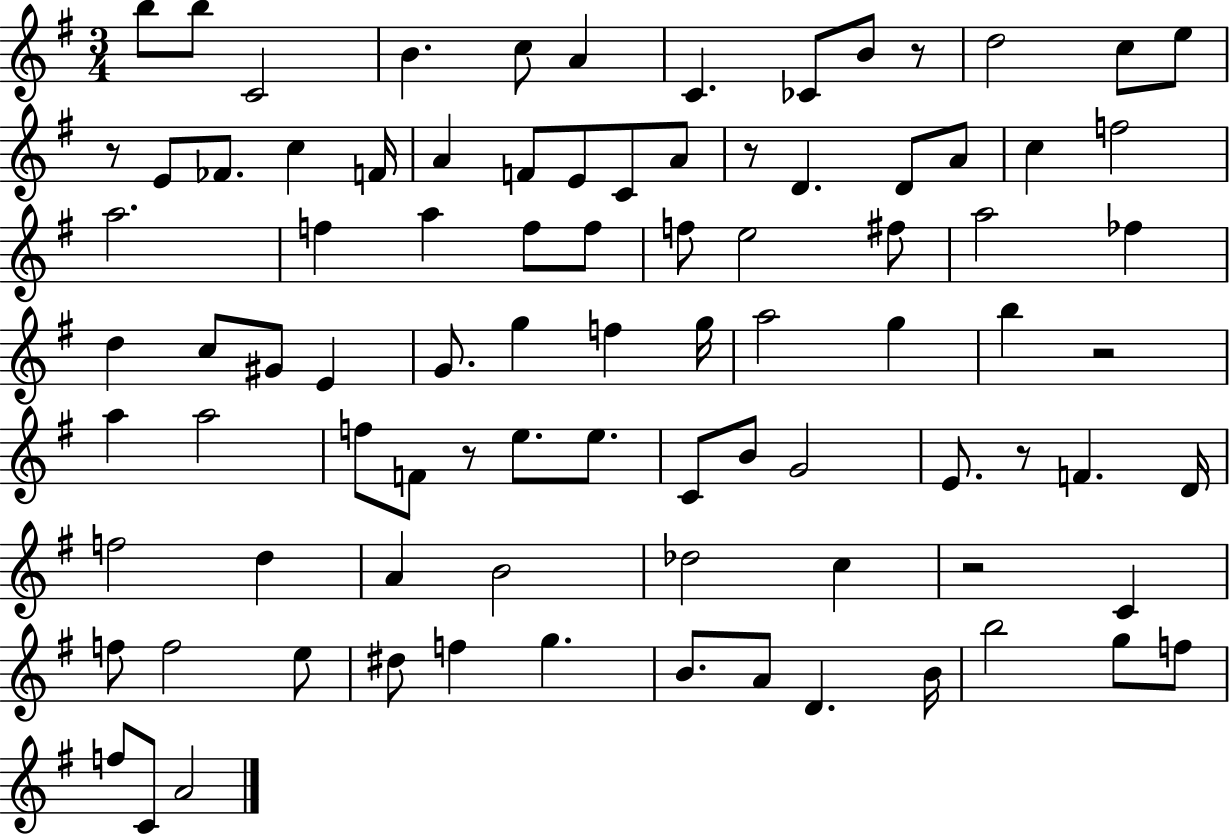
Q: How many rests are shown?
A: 7